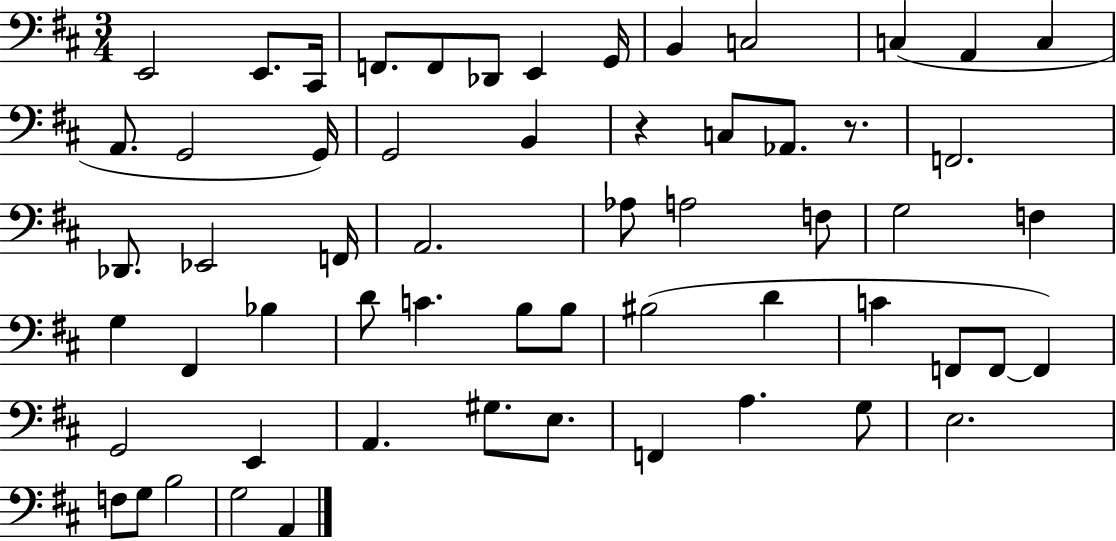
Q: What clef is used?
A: bass